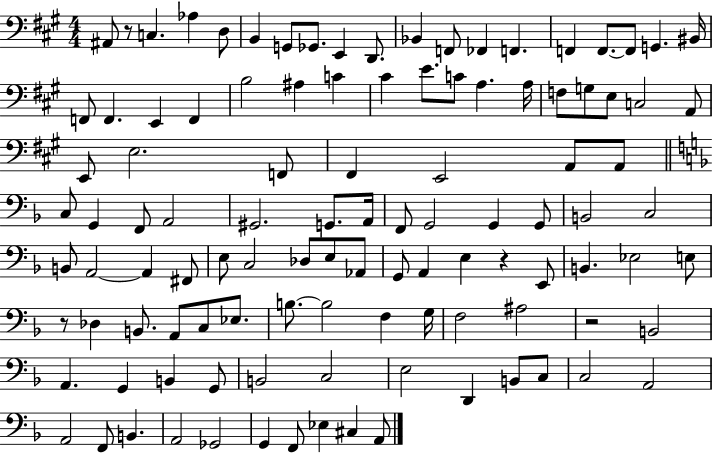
A#2/e R/e C3/q. Ab3/q D3/e B2/q G2/e Gb2/e. E2/q D2/e. Bb2/q F2/e Fb2/q F2/q. F2/q F2/e. F2/e G2/q. B#2/s F2/e F2/q. E2/q F2/q B3/h A#3/q C4/q C#4/q E4/e. C4/e A3/q. A3/s F3/e G3/e E3/e C3/h A2/e E2/e E3/h. F2/e F#2/q E2/h A2/e A2/e C3/e G2/q F2/e A2/h G#2/h. G2/e. A2/s F2/e G2/h G2/q G2/e B2/h C3/h B2/e A2/h A2/q F#2/e E3/e C3/h Db3/e E3/e Ab2/e G2/e A2/q E3/q R/q E2/e B2/q. Eb3/h E3/e R/e Db3/q B2/e. A2/e C3/e Eb3/e. B3/e. B3/h F3/q G3/s F3/h A#3/h R/h B2/h A2/q. G2/q B2/q G2/e B2/h C3/h E3/h D2/q B2/e C3/e C3/h A2/h A2/h F2/e B2/q. A2/h Gb2/h G2/q F2/e Eb3/q C#3/q A2/e